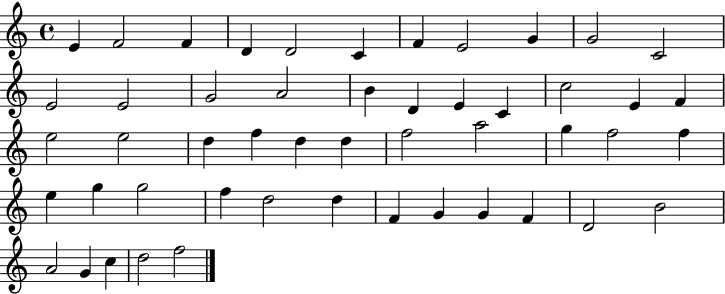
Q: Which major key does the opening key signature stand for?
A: C major